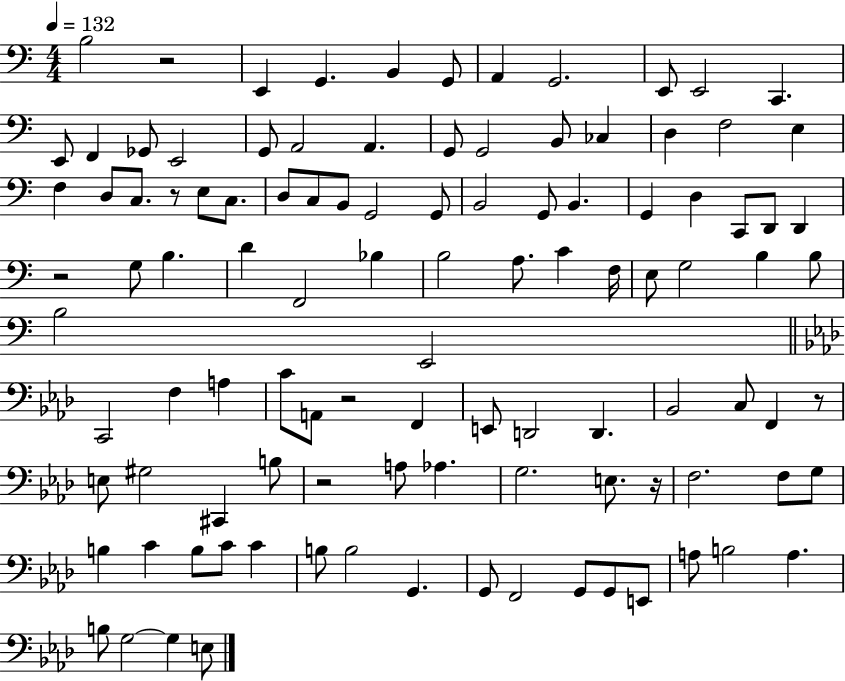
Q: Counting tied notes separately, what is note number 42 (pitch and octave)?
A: D2